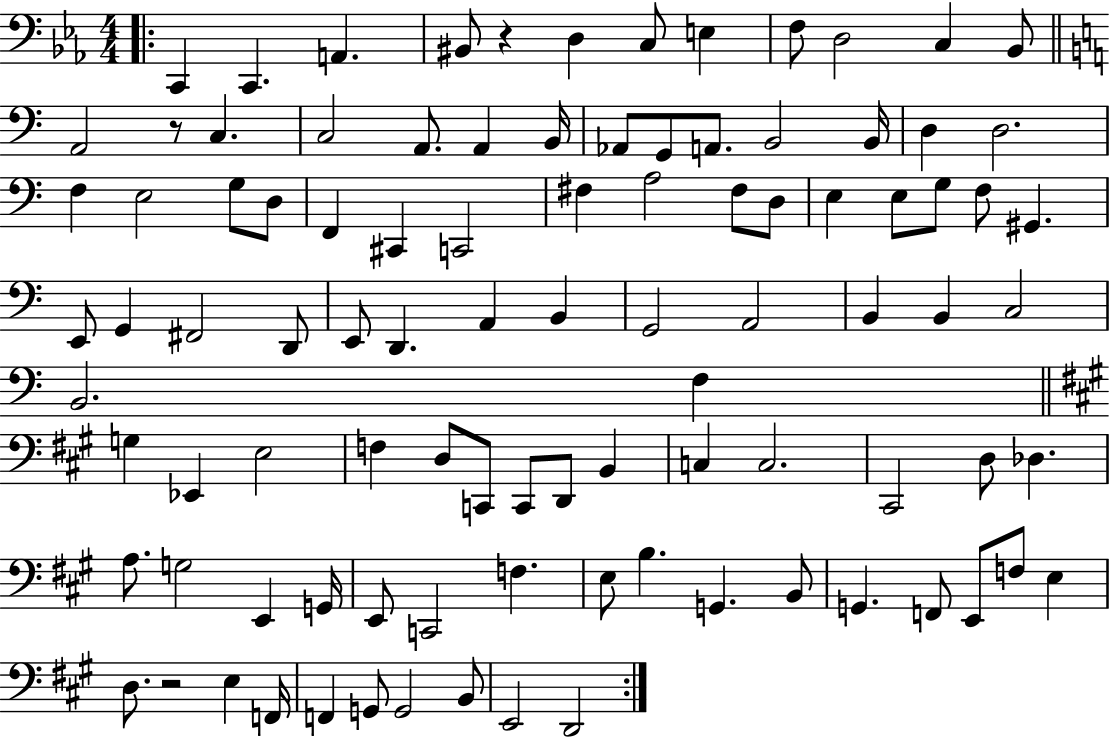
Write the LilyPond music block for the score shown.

{
  \clef bass
  \numericTimeSignature
  \time 4/4
  \key ees \major
  \repeat volta 2 { \bar ".|:" c,4 c,4. a,4. | bis,8 r4 d4 c8 e4 | f8 d2 c4 bes,8 | \bar "||" \break \key c \major a,2 r8 c4. | c2 a,8. a,4 b,16 | aes,8 g,8 a,8. b,2 b,16 | d4 d2. | \break f4 e2 g8 d8 | f,4 cis,4 c,2 | fis4 a2 fis8 d8 | e4 e8 g8 f8 gis,4. | \break e,8 g,4 fis,2 d,8 | e,8 d,4. a,4 b,4 | g,2 a,2 | b,4 b,4 c2 | \break b,2. f4 | \bar "||" \break \key a \major g4 ees,4 e2 | f4 d8 c,8 c,8 d,8 b,4 | c4 c2. | cis,2 d8 des4. | \break a8. g2 e,4 g,16 | e,8 c,2 f4. | e8 b4. g,4. b,8 | g,4. f,8 e,8 f8 e4 | \break d8. r2 e4 f,16 | f,4 g,8 g,2 b,8 | e,2 d,2 | }
}